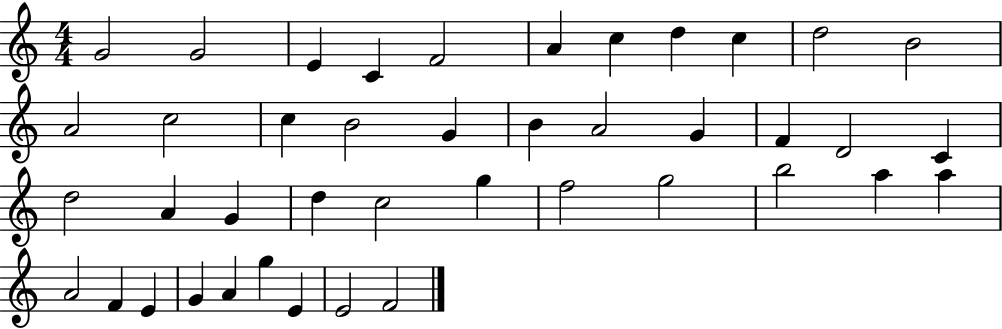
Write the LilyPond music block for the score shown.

{
  \clef treble
  \numericTimeSignature
  \time 4/4
  \key c \major
  g'2 g'2 | e'4 c'4 f'2 | a'4 c''4 d''4 c''4 | d''2 b'2 | \break a'2 c''2 | c''4 b'2 g'4 | b'4 a'2 g'4 | f'4 d'2 c'4 | \break d''2 a'4 g'4 | d''4 c''2 g''4 | f''2 g''2 | b''2 a''4 a''4 | \break a'2 f'4 e'4 | g'4 a'4 g''4 e'4 | e'2 f'2 | \bar "|."
}